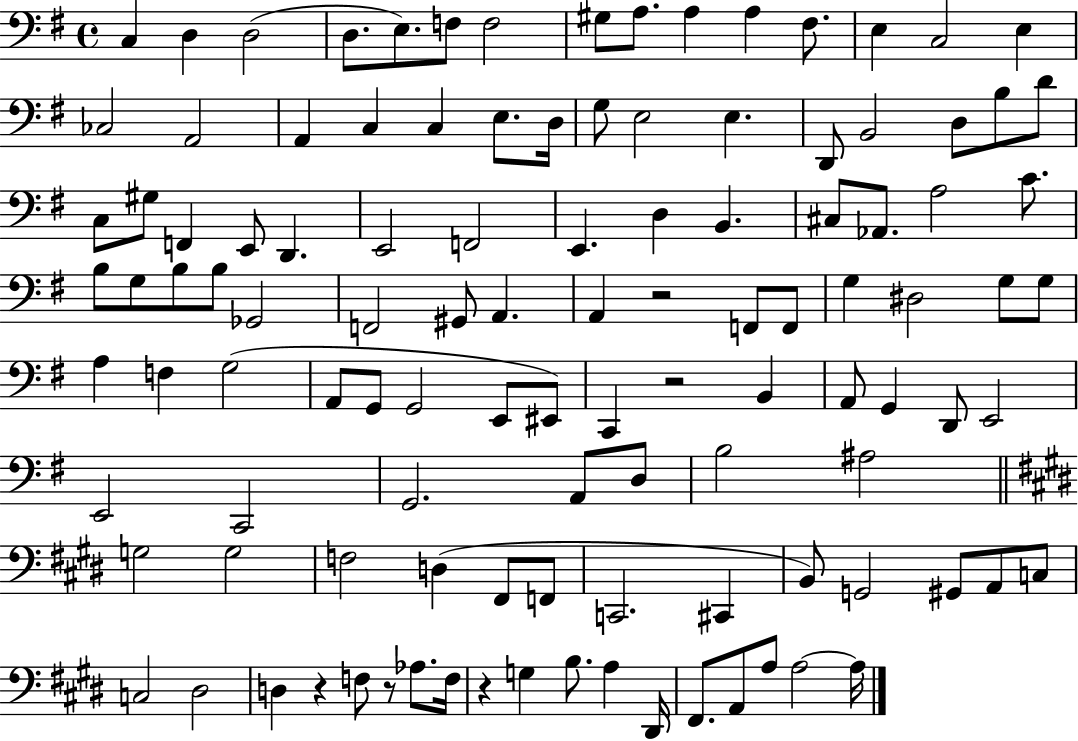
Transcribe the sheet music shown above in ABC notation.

X:1
T:
M:C
L:1/8
K:G clef=bass
C,2 D,2 (D,4 | D,3/2 E,3/2) =F, =F,4 | ^G, A,3/2 A,2 A,2 F,3/2 | E,2 C,4 E,2 |
_C,4 A,,4 | A,,2 C,2 C,2 E,3/2 D,/2 | G, E,4 E,3 | D,, B,,4 D, B, D |
C, ^G, =F,,2 E,, D,,3 | E,,4 =F,,4 | E,,3 D,2 B,,3 | ^C, _A,,3/2 =A,4 =C3/2 |
B, G, B, B, _G,,4 | =F,,4 ^G,, A,,3 | A,,2 z4 =F,, =F,, | G,2 ^D,4 G, G, |
A,2 =F,2 (G,4 | A,, G,, G,,4 E,, ^E,,) | C,,2 z4 B,,2 | A,, G,,2 D,, E,,4 |
E,,4 C,,4 | G,,6 A,, D, | B,4 ^A,4 ||
K:E clef=bass
=G,4 =G,4 | =F,4 (=D,2 ^F,, =F,, | =C,,6 ^C,,2 | B,,) =G,,4 ^G,, A,, =C, |
=C,4 D,4 | =D,2 z2 =F, z _A,3/2 =F,/2 | z2 =G,2 B,3/2 A,2 D,,/2 | F,,3/2 A,, A, A,4- A,/2 |]